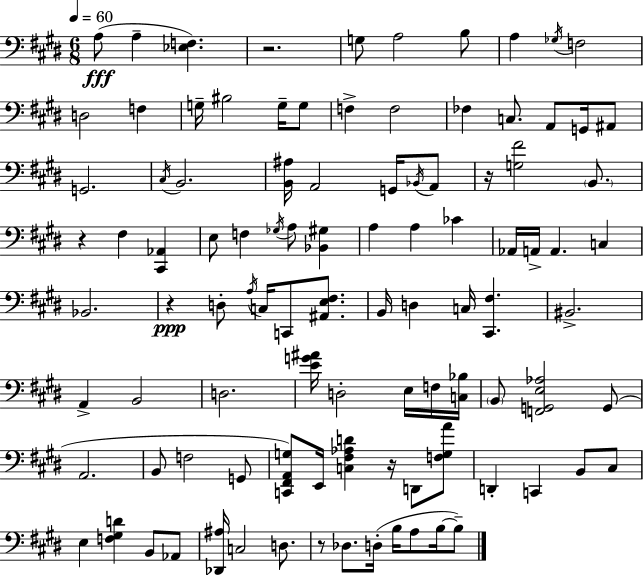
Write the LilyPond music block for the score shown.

{
  \clef bass
  \numericTimeSignature
  \time 6/8
  \key e \major
  \tempo 4 = 60
  a8(\fff a4-- <ees f>4.) | r2. | g8 a2 b8 | a4 \acciaccatura { ges16 } f2 | \break d2 f4 | g16-- bis2 g16-- g8 | f4-> f2 | fes4 c8. a,8 g,16 ais,8 | \break g,2. | \acciaccatura { cis16 } b,2. | <b, ais>16 a,2 g,16 \acciaccatura { bes,16 } a,8 | r16 <g fis'>2 \parenthesize b,8. | \break r4 fis4 <cis, aes,>4 | e8 f4 \acciaccatura { ges16 } a8 <bes, gis>4 | a4 a4 ces'4 | aes,16 a,16-> a,4. c4 | \break bes,2. | r4\ppp d8-. \acciaccatura { a16 } c16 c,8 <ais, e fis>8. | b,16 d4 c16 <cis, fis>4. | bis,2.-> | \break a,4-> b,2 | d2. | <e' g' ais'>16 d2-. e16 f16 <c bes>16 | \parenthesize b,8 <f, g, e aes>2 g,8( | \break a,2. | b,8 f2 g,8 | <c, fis, a, g>8) e,16 <c fis aes d'>4 r16 d,8 <f g a'>8 | d,4-. c,4 b,8 cis8 | \break e4 <f gis d'>4 b,8 aes,8 | <des, ais>16 c2 d8. | r8 des8. d16-.( b16 a8 b16~ b8--) | \bar "|."
}